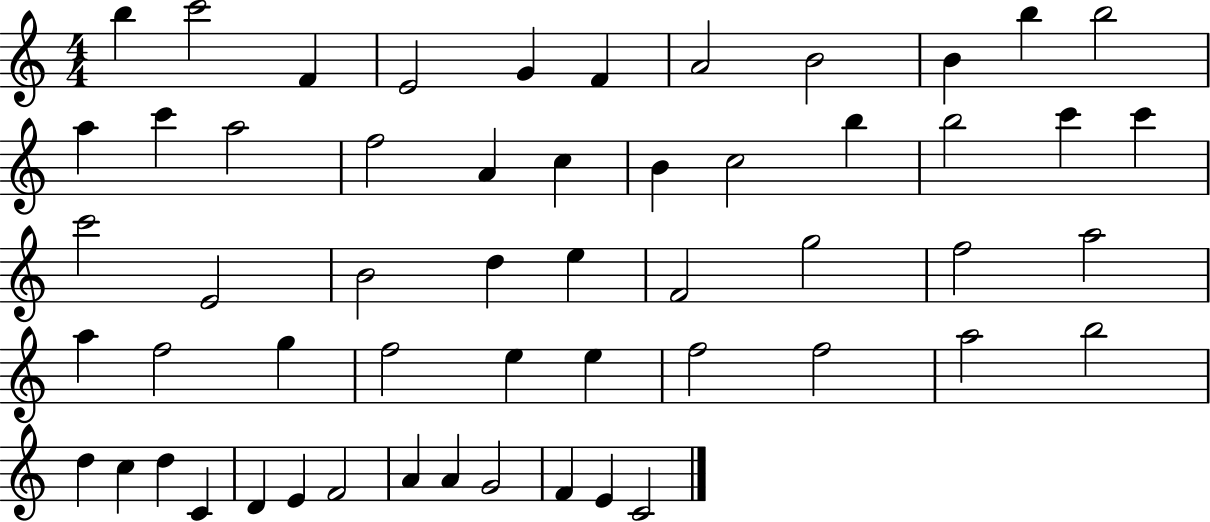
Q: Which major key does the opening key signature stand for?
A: C major